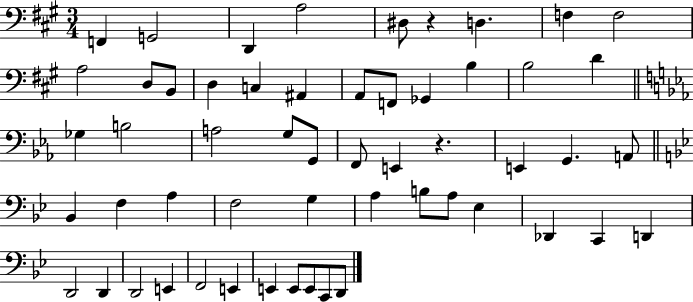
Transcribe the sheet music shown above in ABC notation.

X:1
T:
M:3/4
L:1/8
K:A clef=bass
=F,,2 =G,,4 | D,,2 A,4 | ^D, z2 =D,3 | =F,2 =F,4 |
A,4 D, B,, | D,2 =C,2 ^A,,2 | A,, =F,, _G,,2 B,2 | B,4 D2 ||
K:Eb clef=bass
_G,2 =B,4 | =A,4 G, G,, | F,, =E,,2 z3 | =E,,2 G,,3 =A,, ||
K:Gm clef=bass
B,,2 F,2 A,2 | F,4 G,2 | A,2 =B, A, E,2 | _D,,2 C,,2 =D,,2 |
D,,4 D,,2 | D,,4 =E,,2 | F,,4 =E,,2 | =E,,2 =E,, =E,, C,, D,, |]